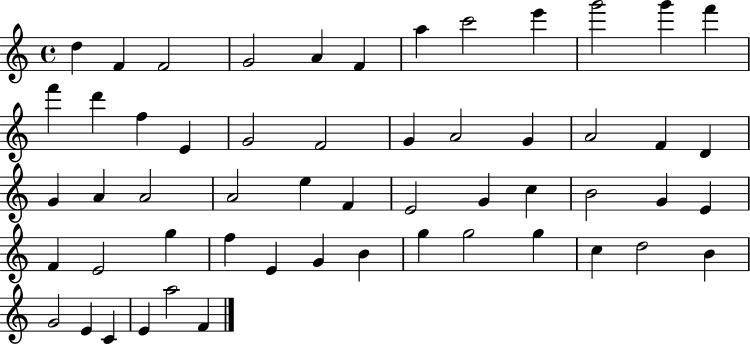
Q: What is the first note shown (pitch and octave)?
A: D5